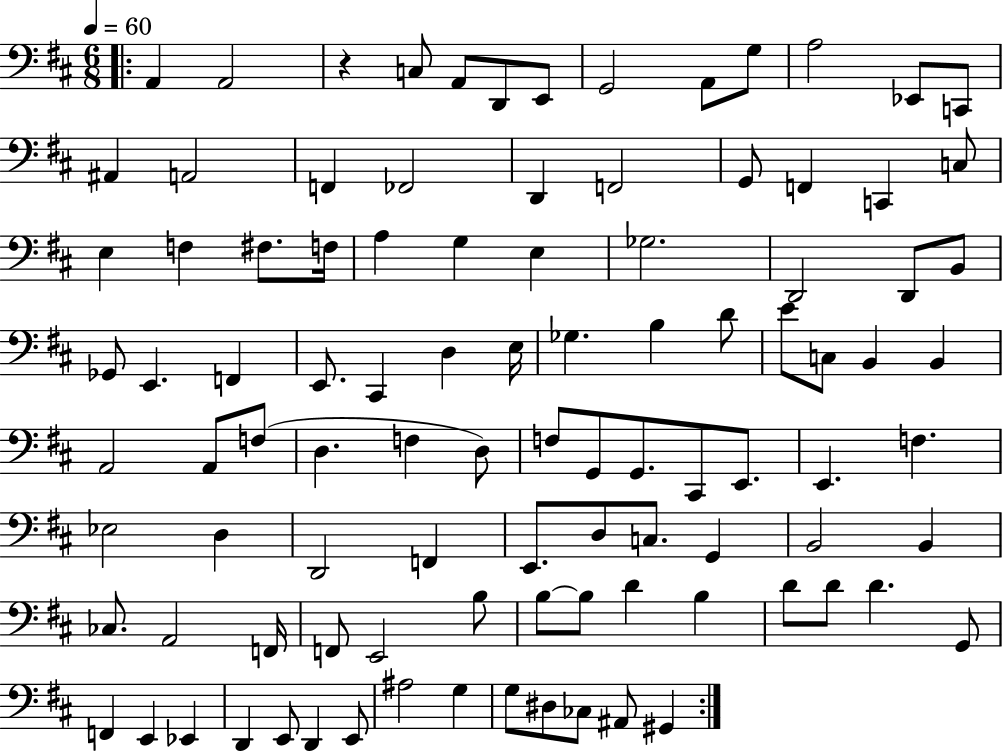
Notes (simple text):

A2/q A2/h R/q C3/e A2/e D2/e E2/e G2/h A2/e G3/e A3/h Eb2/e C2/e A#2/q A2/h F2/q Fb2/h D2/q F2/h G2/e F2/q C2/q C3/e E3/q F3/q F#3/e. F3/s A3/q G3/q E3/q Gb3/h. D2/h D2/e B2/e Gb2/e E2/q. F2/q E2/e. C#2/q D3/q E3/s Gb3/q. B3/q D4/e E4/e C3/e B2/q B2/q A2/h A2/e F3/e D3/q. F3/q D3/e F3/e G2/e G2/e. C#2/e E2/e. E2/q. F3/q. Eb3/h D3/q D2/h F2/q E2/e. D3/e C3/e. G2/q B2/h B2/q Cb3/e. A2/h F2/s F2/e E2/h B3/e B3/e B3/e D4/q B3/q D4/e D4/e D4/q. G2/e F2/q E2/q Eb2/q D2/q E2/e D2/q E2/e A#3/h G3/q G3/e D#3/e Cb3/e A#2/e G#2/q